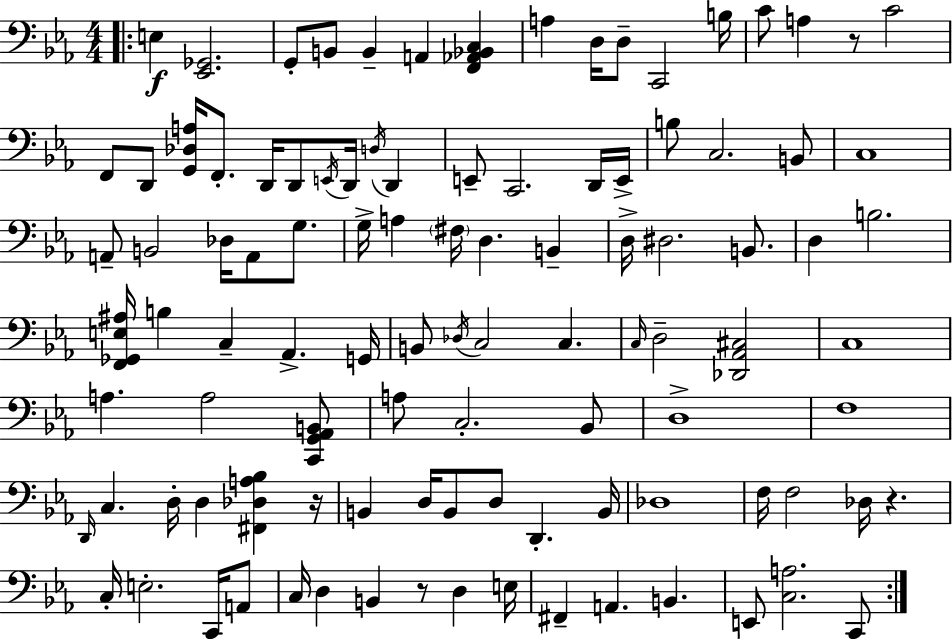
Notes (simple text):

E3/q [Eb2,Gb2]/h. G2/e B2/e B2/q A2/q [F2,Ab2,Bb2,C3]/q A3/q D3/s D3/e C2/h B3/s C4/e A3/q R/e C4/h F2/e D2/e [G2,Db3,A3]/s F2/e. D2/s D2/e {E2/s} D2/s {D3/s} D2/q E2/e C2/h. D2/s E2/s B3/e C3/h. B2/e C3/w A2/e B2/h Db3/s A2/e G3/e. G3/s A3/q F#3/s D3/q. B2/q D3/s D#3/h. B2/e. D3/q B3/h. [F2,Gb2,E3,A#3]/s B3/q C3/q Ab2/q. G2/s B2/e {Db3/s} C3/h C3/q. {C3/s} D3/h [Db2,Ab2,C#3]/h C3/w A3/q. A3/h [C2,G2,Ab2,B2]/e A3/e C3/h. Bb2/e D3/w F3/w {D2/s} C3/q. D3/s D3/q [F#2,Db3,A3,Bb3]/q R/s B2/q D3/s B2/e D3/e D2/q. B2/s Db3/w F3/s F3/h Db3/s R/q. C3/s E3/h. C2/s A2/e C3/s D3/q B2/q R/e D3/q E3/s F#2/q A2/q. B2/q. E2/e [C3,A3]/h. C2/e